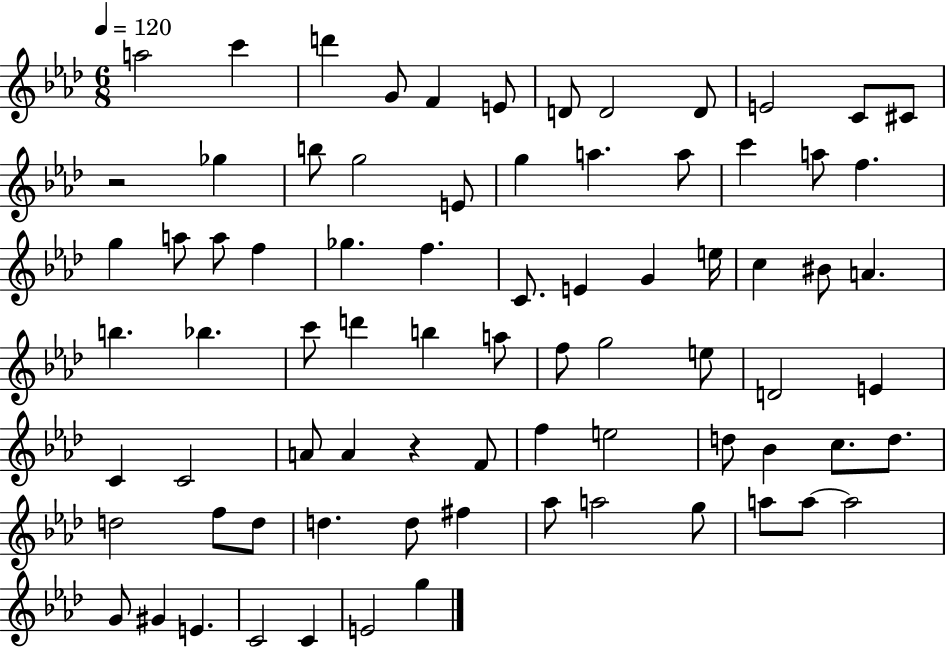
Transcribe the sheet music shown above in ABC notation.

X:1
T:
M:6/8
L:1/8
Q:1/4=120
K:Ab
=a4 c'2 | =d'2 G F2 =E | =D =D4 =D | =E4 C ^C |
z4 _g2 | =b g4 =E | g2 =a3 =a | c'2 =a f3 |
g2 =a =a f2 | _g3 f3 | C3/2 =E2 G2 =e/2 | c2 ^B =A3 |
=b3 _b3 | c' =d'2 =b2 =a | f g4 =e | =D4 =E2 |
C2 C4 | =A =A2 z2 F | f2 =e4 | =d B2 c3/2 =d3/2 |
=d4 f =d | =d3 =d ^f2 | a =a4 g | =a =a- =a4 |
G ^G2 =E3 | C4 C2 | =E4 g2 |]